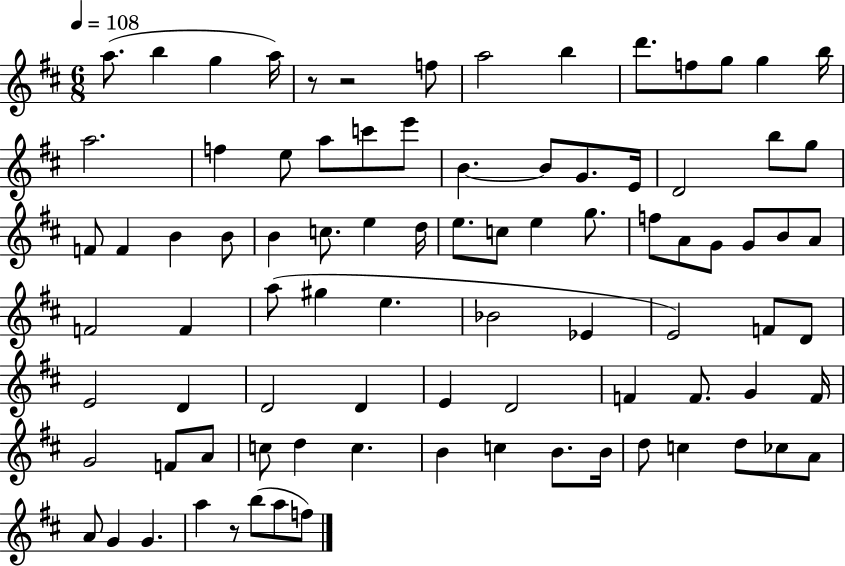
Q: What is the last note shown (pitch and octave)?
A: F5